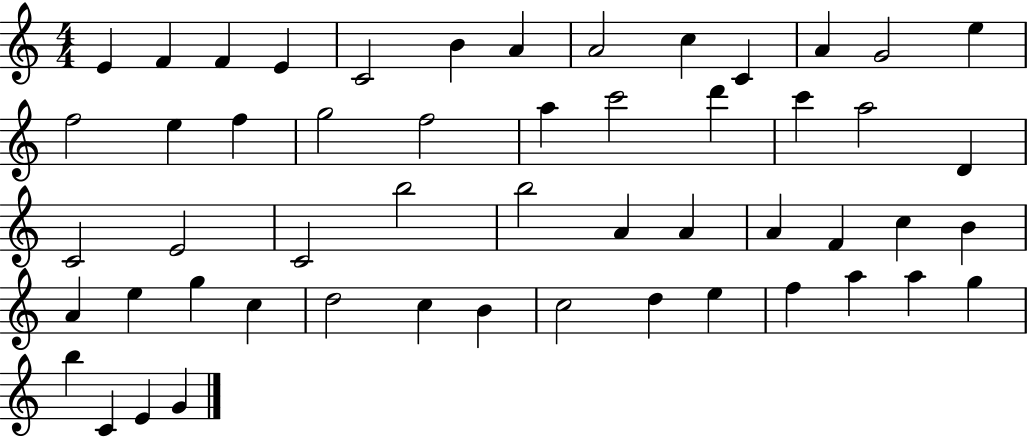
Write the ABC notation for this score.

X:1
T:
M:4/4
L:1/8
K:C
E2 F2 F2 E2 | C4 B2 A2 | A4 c2 C2 | A2 G4 e2 |
f4 e2 f2 | g4 f4 | a2 c'4 d'2 | c'2 a4 D2 |
C4 E4 | C4 b4 | b4 A2 A2 | A2 F2 c2 B2 |
A2 e2 g2 c2 | d4 c2 B2 | c4 d2 e2 | f2 a2 a2 g2 |
b2 C2 E2 G2 |]